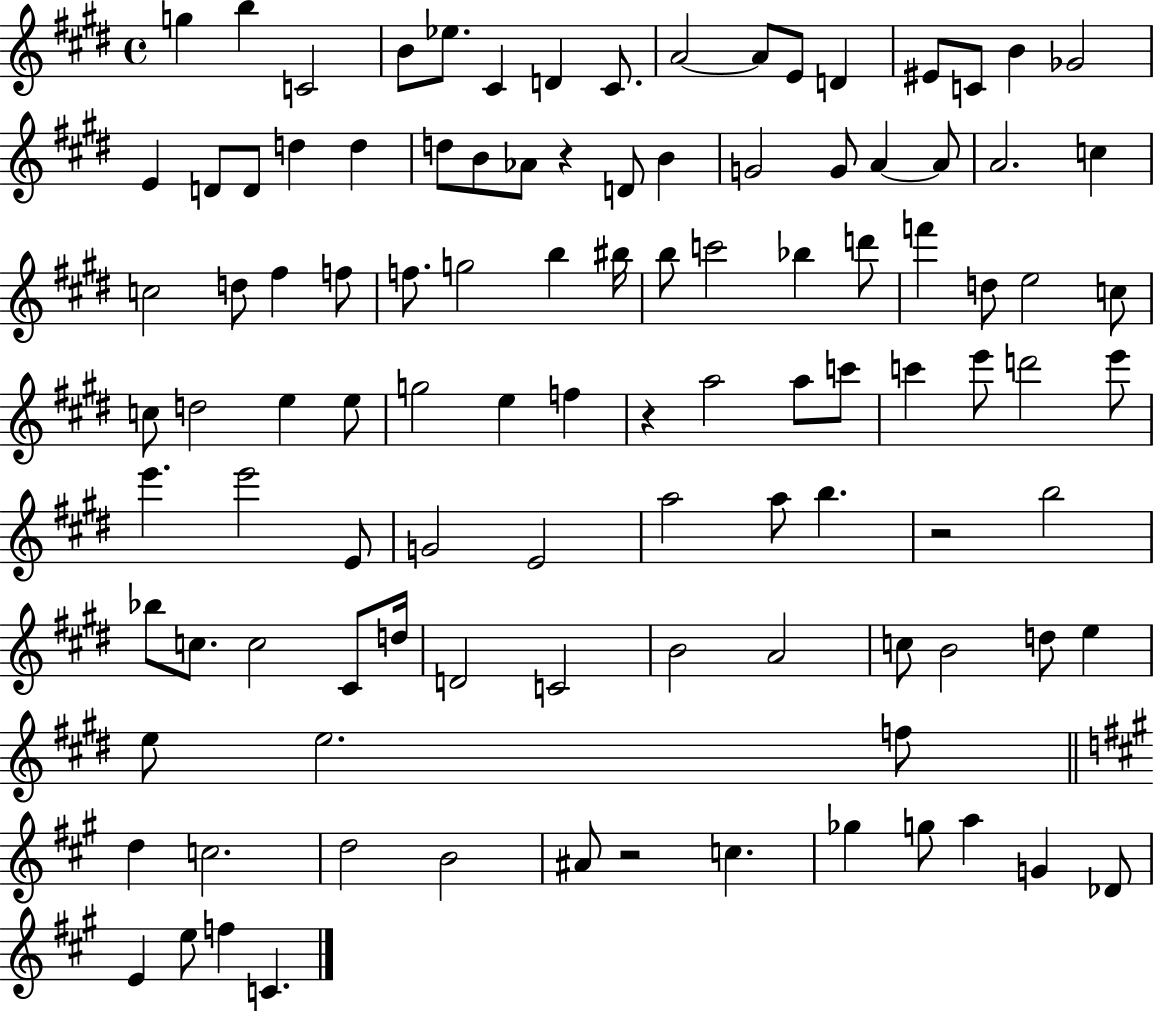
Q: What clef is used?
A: treble